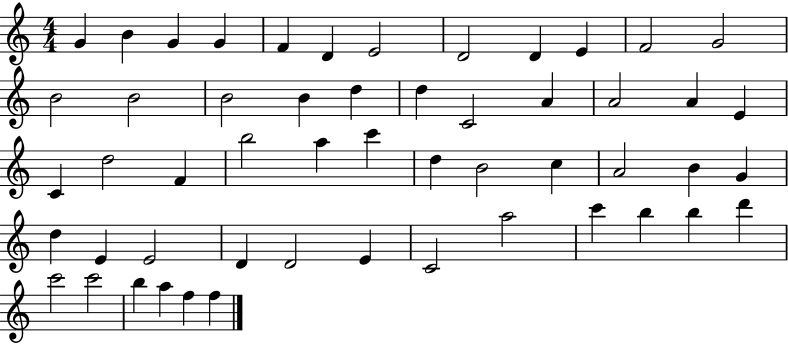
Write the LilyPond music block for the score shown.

{
  \clef treble
  \numericTimeSignature
  \time 4/4
  \key c \major
  g'4 b'4 g'4 g'4 | f'4 d'4 e'2 | d'2 d'4 e'4 | f'2 g'2 | \break b'2 b'2 | b'2 b'4 d''4 | d''4 c'2 a'4 | a'2 a'4 e'4 | \break c'4 d''2 f'4 | b''2 a''4 c'''4 | d''4 b'2 c''4 | a'2 b'4 g'4 | \break d''4 e'4 e'2 | d'4 d'2 e'4 | c'2 a''2 | c'''4 b''4 b''4 d'''4 | \break c'''2 c'''2 | b''4 a''4 f''4 f''4 | \bar "|."
}